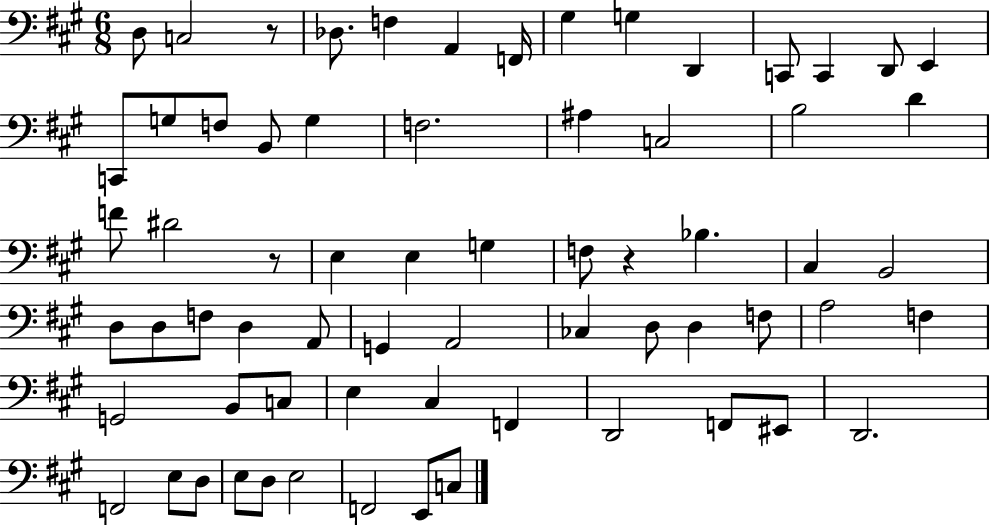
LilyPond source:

{
  \clef bass
  \numericTimeSignature
  \time 6/8
  \key a \major
  d8 c2 r8 | des8. f4 a,4 f,16 | gis4 g4 d,4 | c,8 c,4 d,8 e,4 | \break c,8 g8 f8 b,8 g4 | f2. | ais4 c2 | b2 d'4 | \break f'8 dis'2 r8 | e4 e4 g4 | f8 r4 bes4. | cis4 b,2 | \break d8 d8 f8 d4 a,8 | g,4 a,2 | ces4 d8 d4 f8 | a2 f4 | \break g,2 b,8 c8 | e4 cis4 f,4 | d,2 f,8 eis,8 | d,2. | \break f,2 e8 d8 | e8 d8 e2 | f,2 e,8 c8 | \bar "|."
}